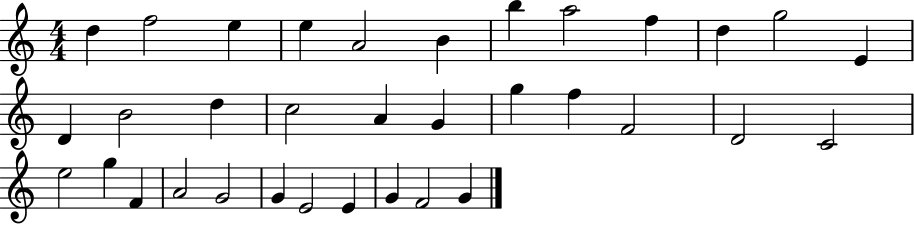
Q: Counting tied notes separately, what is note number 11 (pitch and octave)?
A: G5